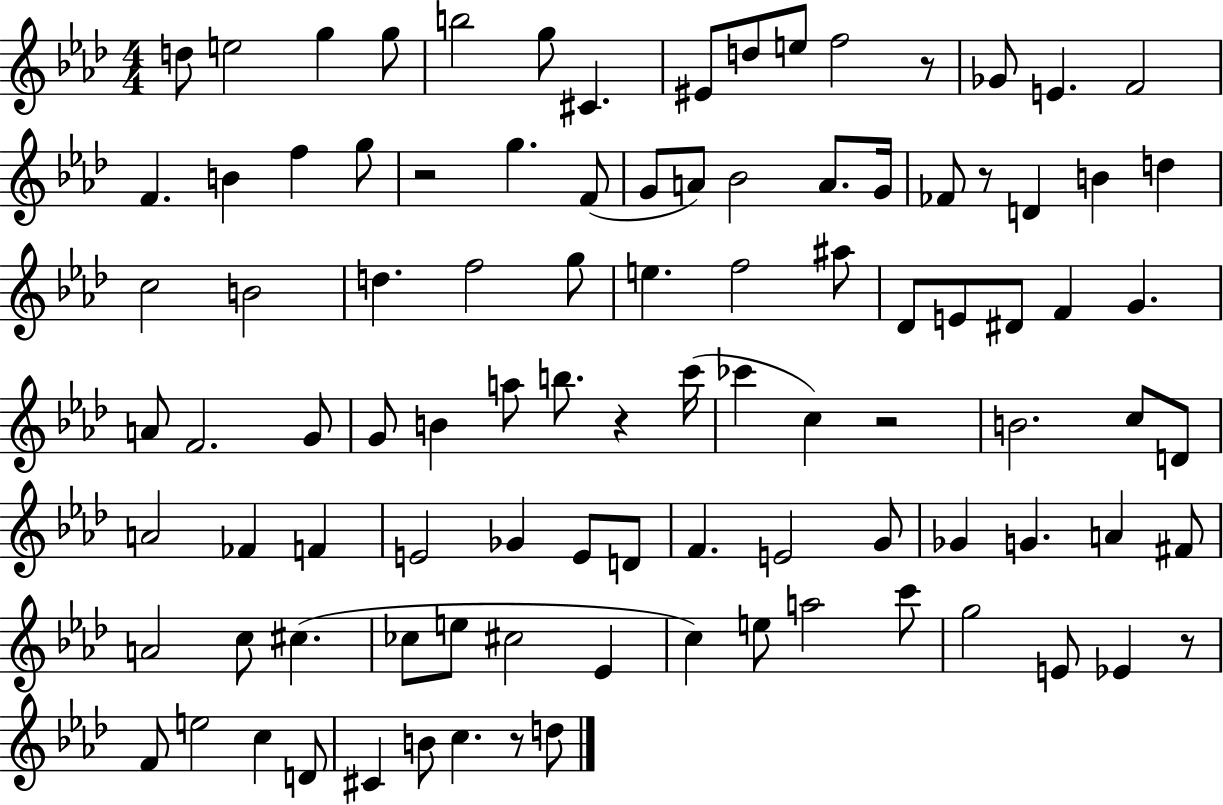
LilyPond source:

{
  \clef treble
  \numericTimeSignature
  \time 4/4
  \key aes \major
  d''8 e''2 g''4 g''8 | b''2 g''8 cis'4. | eis'8 d''8 e''8 f''2 r8 | ges'8 e'4. f'2 | \break f'4. b'4 f''4 g''8 | r2 g''4. f'8( | g'8 a'8) bes'2 a'8. g'16 | fes'8 r8 d'4 b'4 d''4 | \break c''2 b'2 | d''4. f''2 g''8 | e''4. f''2 ais''8 | des'8 e'8 dis'8 f'4 g'4. | \break a'8 f'2. g'8 | g'8 b'4 a''8 b''8. r4 c'''16( | ces'''4 c''4) r2 | b'2. c''8 d'8 | \break a'2 fes'4 f'4 | e'2 ges'4 e'8 d'8 | f'4. e'2 g'8 | ges'4 g'4. a'4 fis'8 | \break a'2 c''8 cis''4.( | ces''8 e''8 cis''2 ees'4 | c''4) e''8 a''2 c'''8 | g''2 e'8 ees'4 r8 | \break f'8 e''2 c''4 d'8 | cis'4 b'8 c''4. r8 d''8 | \bar "|."
}